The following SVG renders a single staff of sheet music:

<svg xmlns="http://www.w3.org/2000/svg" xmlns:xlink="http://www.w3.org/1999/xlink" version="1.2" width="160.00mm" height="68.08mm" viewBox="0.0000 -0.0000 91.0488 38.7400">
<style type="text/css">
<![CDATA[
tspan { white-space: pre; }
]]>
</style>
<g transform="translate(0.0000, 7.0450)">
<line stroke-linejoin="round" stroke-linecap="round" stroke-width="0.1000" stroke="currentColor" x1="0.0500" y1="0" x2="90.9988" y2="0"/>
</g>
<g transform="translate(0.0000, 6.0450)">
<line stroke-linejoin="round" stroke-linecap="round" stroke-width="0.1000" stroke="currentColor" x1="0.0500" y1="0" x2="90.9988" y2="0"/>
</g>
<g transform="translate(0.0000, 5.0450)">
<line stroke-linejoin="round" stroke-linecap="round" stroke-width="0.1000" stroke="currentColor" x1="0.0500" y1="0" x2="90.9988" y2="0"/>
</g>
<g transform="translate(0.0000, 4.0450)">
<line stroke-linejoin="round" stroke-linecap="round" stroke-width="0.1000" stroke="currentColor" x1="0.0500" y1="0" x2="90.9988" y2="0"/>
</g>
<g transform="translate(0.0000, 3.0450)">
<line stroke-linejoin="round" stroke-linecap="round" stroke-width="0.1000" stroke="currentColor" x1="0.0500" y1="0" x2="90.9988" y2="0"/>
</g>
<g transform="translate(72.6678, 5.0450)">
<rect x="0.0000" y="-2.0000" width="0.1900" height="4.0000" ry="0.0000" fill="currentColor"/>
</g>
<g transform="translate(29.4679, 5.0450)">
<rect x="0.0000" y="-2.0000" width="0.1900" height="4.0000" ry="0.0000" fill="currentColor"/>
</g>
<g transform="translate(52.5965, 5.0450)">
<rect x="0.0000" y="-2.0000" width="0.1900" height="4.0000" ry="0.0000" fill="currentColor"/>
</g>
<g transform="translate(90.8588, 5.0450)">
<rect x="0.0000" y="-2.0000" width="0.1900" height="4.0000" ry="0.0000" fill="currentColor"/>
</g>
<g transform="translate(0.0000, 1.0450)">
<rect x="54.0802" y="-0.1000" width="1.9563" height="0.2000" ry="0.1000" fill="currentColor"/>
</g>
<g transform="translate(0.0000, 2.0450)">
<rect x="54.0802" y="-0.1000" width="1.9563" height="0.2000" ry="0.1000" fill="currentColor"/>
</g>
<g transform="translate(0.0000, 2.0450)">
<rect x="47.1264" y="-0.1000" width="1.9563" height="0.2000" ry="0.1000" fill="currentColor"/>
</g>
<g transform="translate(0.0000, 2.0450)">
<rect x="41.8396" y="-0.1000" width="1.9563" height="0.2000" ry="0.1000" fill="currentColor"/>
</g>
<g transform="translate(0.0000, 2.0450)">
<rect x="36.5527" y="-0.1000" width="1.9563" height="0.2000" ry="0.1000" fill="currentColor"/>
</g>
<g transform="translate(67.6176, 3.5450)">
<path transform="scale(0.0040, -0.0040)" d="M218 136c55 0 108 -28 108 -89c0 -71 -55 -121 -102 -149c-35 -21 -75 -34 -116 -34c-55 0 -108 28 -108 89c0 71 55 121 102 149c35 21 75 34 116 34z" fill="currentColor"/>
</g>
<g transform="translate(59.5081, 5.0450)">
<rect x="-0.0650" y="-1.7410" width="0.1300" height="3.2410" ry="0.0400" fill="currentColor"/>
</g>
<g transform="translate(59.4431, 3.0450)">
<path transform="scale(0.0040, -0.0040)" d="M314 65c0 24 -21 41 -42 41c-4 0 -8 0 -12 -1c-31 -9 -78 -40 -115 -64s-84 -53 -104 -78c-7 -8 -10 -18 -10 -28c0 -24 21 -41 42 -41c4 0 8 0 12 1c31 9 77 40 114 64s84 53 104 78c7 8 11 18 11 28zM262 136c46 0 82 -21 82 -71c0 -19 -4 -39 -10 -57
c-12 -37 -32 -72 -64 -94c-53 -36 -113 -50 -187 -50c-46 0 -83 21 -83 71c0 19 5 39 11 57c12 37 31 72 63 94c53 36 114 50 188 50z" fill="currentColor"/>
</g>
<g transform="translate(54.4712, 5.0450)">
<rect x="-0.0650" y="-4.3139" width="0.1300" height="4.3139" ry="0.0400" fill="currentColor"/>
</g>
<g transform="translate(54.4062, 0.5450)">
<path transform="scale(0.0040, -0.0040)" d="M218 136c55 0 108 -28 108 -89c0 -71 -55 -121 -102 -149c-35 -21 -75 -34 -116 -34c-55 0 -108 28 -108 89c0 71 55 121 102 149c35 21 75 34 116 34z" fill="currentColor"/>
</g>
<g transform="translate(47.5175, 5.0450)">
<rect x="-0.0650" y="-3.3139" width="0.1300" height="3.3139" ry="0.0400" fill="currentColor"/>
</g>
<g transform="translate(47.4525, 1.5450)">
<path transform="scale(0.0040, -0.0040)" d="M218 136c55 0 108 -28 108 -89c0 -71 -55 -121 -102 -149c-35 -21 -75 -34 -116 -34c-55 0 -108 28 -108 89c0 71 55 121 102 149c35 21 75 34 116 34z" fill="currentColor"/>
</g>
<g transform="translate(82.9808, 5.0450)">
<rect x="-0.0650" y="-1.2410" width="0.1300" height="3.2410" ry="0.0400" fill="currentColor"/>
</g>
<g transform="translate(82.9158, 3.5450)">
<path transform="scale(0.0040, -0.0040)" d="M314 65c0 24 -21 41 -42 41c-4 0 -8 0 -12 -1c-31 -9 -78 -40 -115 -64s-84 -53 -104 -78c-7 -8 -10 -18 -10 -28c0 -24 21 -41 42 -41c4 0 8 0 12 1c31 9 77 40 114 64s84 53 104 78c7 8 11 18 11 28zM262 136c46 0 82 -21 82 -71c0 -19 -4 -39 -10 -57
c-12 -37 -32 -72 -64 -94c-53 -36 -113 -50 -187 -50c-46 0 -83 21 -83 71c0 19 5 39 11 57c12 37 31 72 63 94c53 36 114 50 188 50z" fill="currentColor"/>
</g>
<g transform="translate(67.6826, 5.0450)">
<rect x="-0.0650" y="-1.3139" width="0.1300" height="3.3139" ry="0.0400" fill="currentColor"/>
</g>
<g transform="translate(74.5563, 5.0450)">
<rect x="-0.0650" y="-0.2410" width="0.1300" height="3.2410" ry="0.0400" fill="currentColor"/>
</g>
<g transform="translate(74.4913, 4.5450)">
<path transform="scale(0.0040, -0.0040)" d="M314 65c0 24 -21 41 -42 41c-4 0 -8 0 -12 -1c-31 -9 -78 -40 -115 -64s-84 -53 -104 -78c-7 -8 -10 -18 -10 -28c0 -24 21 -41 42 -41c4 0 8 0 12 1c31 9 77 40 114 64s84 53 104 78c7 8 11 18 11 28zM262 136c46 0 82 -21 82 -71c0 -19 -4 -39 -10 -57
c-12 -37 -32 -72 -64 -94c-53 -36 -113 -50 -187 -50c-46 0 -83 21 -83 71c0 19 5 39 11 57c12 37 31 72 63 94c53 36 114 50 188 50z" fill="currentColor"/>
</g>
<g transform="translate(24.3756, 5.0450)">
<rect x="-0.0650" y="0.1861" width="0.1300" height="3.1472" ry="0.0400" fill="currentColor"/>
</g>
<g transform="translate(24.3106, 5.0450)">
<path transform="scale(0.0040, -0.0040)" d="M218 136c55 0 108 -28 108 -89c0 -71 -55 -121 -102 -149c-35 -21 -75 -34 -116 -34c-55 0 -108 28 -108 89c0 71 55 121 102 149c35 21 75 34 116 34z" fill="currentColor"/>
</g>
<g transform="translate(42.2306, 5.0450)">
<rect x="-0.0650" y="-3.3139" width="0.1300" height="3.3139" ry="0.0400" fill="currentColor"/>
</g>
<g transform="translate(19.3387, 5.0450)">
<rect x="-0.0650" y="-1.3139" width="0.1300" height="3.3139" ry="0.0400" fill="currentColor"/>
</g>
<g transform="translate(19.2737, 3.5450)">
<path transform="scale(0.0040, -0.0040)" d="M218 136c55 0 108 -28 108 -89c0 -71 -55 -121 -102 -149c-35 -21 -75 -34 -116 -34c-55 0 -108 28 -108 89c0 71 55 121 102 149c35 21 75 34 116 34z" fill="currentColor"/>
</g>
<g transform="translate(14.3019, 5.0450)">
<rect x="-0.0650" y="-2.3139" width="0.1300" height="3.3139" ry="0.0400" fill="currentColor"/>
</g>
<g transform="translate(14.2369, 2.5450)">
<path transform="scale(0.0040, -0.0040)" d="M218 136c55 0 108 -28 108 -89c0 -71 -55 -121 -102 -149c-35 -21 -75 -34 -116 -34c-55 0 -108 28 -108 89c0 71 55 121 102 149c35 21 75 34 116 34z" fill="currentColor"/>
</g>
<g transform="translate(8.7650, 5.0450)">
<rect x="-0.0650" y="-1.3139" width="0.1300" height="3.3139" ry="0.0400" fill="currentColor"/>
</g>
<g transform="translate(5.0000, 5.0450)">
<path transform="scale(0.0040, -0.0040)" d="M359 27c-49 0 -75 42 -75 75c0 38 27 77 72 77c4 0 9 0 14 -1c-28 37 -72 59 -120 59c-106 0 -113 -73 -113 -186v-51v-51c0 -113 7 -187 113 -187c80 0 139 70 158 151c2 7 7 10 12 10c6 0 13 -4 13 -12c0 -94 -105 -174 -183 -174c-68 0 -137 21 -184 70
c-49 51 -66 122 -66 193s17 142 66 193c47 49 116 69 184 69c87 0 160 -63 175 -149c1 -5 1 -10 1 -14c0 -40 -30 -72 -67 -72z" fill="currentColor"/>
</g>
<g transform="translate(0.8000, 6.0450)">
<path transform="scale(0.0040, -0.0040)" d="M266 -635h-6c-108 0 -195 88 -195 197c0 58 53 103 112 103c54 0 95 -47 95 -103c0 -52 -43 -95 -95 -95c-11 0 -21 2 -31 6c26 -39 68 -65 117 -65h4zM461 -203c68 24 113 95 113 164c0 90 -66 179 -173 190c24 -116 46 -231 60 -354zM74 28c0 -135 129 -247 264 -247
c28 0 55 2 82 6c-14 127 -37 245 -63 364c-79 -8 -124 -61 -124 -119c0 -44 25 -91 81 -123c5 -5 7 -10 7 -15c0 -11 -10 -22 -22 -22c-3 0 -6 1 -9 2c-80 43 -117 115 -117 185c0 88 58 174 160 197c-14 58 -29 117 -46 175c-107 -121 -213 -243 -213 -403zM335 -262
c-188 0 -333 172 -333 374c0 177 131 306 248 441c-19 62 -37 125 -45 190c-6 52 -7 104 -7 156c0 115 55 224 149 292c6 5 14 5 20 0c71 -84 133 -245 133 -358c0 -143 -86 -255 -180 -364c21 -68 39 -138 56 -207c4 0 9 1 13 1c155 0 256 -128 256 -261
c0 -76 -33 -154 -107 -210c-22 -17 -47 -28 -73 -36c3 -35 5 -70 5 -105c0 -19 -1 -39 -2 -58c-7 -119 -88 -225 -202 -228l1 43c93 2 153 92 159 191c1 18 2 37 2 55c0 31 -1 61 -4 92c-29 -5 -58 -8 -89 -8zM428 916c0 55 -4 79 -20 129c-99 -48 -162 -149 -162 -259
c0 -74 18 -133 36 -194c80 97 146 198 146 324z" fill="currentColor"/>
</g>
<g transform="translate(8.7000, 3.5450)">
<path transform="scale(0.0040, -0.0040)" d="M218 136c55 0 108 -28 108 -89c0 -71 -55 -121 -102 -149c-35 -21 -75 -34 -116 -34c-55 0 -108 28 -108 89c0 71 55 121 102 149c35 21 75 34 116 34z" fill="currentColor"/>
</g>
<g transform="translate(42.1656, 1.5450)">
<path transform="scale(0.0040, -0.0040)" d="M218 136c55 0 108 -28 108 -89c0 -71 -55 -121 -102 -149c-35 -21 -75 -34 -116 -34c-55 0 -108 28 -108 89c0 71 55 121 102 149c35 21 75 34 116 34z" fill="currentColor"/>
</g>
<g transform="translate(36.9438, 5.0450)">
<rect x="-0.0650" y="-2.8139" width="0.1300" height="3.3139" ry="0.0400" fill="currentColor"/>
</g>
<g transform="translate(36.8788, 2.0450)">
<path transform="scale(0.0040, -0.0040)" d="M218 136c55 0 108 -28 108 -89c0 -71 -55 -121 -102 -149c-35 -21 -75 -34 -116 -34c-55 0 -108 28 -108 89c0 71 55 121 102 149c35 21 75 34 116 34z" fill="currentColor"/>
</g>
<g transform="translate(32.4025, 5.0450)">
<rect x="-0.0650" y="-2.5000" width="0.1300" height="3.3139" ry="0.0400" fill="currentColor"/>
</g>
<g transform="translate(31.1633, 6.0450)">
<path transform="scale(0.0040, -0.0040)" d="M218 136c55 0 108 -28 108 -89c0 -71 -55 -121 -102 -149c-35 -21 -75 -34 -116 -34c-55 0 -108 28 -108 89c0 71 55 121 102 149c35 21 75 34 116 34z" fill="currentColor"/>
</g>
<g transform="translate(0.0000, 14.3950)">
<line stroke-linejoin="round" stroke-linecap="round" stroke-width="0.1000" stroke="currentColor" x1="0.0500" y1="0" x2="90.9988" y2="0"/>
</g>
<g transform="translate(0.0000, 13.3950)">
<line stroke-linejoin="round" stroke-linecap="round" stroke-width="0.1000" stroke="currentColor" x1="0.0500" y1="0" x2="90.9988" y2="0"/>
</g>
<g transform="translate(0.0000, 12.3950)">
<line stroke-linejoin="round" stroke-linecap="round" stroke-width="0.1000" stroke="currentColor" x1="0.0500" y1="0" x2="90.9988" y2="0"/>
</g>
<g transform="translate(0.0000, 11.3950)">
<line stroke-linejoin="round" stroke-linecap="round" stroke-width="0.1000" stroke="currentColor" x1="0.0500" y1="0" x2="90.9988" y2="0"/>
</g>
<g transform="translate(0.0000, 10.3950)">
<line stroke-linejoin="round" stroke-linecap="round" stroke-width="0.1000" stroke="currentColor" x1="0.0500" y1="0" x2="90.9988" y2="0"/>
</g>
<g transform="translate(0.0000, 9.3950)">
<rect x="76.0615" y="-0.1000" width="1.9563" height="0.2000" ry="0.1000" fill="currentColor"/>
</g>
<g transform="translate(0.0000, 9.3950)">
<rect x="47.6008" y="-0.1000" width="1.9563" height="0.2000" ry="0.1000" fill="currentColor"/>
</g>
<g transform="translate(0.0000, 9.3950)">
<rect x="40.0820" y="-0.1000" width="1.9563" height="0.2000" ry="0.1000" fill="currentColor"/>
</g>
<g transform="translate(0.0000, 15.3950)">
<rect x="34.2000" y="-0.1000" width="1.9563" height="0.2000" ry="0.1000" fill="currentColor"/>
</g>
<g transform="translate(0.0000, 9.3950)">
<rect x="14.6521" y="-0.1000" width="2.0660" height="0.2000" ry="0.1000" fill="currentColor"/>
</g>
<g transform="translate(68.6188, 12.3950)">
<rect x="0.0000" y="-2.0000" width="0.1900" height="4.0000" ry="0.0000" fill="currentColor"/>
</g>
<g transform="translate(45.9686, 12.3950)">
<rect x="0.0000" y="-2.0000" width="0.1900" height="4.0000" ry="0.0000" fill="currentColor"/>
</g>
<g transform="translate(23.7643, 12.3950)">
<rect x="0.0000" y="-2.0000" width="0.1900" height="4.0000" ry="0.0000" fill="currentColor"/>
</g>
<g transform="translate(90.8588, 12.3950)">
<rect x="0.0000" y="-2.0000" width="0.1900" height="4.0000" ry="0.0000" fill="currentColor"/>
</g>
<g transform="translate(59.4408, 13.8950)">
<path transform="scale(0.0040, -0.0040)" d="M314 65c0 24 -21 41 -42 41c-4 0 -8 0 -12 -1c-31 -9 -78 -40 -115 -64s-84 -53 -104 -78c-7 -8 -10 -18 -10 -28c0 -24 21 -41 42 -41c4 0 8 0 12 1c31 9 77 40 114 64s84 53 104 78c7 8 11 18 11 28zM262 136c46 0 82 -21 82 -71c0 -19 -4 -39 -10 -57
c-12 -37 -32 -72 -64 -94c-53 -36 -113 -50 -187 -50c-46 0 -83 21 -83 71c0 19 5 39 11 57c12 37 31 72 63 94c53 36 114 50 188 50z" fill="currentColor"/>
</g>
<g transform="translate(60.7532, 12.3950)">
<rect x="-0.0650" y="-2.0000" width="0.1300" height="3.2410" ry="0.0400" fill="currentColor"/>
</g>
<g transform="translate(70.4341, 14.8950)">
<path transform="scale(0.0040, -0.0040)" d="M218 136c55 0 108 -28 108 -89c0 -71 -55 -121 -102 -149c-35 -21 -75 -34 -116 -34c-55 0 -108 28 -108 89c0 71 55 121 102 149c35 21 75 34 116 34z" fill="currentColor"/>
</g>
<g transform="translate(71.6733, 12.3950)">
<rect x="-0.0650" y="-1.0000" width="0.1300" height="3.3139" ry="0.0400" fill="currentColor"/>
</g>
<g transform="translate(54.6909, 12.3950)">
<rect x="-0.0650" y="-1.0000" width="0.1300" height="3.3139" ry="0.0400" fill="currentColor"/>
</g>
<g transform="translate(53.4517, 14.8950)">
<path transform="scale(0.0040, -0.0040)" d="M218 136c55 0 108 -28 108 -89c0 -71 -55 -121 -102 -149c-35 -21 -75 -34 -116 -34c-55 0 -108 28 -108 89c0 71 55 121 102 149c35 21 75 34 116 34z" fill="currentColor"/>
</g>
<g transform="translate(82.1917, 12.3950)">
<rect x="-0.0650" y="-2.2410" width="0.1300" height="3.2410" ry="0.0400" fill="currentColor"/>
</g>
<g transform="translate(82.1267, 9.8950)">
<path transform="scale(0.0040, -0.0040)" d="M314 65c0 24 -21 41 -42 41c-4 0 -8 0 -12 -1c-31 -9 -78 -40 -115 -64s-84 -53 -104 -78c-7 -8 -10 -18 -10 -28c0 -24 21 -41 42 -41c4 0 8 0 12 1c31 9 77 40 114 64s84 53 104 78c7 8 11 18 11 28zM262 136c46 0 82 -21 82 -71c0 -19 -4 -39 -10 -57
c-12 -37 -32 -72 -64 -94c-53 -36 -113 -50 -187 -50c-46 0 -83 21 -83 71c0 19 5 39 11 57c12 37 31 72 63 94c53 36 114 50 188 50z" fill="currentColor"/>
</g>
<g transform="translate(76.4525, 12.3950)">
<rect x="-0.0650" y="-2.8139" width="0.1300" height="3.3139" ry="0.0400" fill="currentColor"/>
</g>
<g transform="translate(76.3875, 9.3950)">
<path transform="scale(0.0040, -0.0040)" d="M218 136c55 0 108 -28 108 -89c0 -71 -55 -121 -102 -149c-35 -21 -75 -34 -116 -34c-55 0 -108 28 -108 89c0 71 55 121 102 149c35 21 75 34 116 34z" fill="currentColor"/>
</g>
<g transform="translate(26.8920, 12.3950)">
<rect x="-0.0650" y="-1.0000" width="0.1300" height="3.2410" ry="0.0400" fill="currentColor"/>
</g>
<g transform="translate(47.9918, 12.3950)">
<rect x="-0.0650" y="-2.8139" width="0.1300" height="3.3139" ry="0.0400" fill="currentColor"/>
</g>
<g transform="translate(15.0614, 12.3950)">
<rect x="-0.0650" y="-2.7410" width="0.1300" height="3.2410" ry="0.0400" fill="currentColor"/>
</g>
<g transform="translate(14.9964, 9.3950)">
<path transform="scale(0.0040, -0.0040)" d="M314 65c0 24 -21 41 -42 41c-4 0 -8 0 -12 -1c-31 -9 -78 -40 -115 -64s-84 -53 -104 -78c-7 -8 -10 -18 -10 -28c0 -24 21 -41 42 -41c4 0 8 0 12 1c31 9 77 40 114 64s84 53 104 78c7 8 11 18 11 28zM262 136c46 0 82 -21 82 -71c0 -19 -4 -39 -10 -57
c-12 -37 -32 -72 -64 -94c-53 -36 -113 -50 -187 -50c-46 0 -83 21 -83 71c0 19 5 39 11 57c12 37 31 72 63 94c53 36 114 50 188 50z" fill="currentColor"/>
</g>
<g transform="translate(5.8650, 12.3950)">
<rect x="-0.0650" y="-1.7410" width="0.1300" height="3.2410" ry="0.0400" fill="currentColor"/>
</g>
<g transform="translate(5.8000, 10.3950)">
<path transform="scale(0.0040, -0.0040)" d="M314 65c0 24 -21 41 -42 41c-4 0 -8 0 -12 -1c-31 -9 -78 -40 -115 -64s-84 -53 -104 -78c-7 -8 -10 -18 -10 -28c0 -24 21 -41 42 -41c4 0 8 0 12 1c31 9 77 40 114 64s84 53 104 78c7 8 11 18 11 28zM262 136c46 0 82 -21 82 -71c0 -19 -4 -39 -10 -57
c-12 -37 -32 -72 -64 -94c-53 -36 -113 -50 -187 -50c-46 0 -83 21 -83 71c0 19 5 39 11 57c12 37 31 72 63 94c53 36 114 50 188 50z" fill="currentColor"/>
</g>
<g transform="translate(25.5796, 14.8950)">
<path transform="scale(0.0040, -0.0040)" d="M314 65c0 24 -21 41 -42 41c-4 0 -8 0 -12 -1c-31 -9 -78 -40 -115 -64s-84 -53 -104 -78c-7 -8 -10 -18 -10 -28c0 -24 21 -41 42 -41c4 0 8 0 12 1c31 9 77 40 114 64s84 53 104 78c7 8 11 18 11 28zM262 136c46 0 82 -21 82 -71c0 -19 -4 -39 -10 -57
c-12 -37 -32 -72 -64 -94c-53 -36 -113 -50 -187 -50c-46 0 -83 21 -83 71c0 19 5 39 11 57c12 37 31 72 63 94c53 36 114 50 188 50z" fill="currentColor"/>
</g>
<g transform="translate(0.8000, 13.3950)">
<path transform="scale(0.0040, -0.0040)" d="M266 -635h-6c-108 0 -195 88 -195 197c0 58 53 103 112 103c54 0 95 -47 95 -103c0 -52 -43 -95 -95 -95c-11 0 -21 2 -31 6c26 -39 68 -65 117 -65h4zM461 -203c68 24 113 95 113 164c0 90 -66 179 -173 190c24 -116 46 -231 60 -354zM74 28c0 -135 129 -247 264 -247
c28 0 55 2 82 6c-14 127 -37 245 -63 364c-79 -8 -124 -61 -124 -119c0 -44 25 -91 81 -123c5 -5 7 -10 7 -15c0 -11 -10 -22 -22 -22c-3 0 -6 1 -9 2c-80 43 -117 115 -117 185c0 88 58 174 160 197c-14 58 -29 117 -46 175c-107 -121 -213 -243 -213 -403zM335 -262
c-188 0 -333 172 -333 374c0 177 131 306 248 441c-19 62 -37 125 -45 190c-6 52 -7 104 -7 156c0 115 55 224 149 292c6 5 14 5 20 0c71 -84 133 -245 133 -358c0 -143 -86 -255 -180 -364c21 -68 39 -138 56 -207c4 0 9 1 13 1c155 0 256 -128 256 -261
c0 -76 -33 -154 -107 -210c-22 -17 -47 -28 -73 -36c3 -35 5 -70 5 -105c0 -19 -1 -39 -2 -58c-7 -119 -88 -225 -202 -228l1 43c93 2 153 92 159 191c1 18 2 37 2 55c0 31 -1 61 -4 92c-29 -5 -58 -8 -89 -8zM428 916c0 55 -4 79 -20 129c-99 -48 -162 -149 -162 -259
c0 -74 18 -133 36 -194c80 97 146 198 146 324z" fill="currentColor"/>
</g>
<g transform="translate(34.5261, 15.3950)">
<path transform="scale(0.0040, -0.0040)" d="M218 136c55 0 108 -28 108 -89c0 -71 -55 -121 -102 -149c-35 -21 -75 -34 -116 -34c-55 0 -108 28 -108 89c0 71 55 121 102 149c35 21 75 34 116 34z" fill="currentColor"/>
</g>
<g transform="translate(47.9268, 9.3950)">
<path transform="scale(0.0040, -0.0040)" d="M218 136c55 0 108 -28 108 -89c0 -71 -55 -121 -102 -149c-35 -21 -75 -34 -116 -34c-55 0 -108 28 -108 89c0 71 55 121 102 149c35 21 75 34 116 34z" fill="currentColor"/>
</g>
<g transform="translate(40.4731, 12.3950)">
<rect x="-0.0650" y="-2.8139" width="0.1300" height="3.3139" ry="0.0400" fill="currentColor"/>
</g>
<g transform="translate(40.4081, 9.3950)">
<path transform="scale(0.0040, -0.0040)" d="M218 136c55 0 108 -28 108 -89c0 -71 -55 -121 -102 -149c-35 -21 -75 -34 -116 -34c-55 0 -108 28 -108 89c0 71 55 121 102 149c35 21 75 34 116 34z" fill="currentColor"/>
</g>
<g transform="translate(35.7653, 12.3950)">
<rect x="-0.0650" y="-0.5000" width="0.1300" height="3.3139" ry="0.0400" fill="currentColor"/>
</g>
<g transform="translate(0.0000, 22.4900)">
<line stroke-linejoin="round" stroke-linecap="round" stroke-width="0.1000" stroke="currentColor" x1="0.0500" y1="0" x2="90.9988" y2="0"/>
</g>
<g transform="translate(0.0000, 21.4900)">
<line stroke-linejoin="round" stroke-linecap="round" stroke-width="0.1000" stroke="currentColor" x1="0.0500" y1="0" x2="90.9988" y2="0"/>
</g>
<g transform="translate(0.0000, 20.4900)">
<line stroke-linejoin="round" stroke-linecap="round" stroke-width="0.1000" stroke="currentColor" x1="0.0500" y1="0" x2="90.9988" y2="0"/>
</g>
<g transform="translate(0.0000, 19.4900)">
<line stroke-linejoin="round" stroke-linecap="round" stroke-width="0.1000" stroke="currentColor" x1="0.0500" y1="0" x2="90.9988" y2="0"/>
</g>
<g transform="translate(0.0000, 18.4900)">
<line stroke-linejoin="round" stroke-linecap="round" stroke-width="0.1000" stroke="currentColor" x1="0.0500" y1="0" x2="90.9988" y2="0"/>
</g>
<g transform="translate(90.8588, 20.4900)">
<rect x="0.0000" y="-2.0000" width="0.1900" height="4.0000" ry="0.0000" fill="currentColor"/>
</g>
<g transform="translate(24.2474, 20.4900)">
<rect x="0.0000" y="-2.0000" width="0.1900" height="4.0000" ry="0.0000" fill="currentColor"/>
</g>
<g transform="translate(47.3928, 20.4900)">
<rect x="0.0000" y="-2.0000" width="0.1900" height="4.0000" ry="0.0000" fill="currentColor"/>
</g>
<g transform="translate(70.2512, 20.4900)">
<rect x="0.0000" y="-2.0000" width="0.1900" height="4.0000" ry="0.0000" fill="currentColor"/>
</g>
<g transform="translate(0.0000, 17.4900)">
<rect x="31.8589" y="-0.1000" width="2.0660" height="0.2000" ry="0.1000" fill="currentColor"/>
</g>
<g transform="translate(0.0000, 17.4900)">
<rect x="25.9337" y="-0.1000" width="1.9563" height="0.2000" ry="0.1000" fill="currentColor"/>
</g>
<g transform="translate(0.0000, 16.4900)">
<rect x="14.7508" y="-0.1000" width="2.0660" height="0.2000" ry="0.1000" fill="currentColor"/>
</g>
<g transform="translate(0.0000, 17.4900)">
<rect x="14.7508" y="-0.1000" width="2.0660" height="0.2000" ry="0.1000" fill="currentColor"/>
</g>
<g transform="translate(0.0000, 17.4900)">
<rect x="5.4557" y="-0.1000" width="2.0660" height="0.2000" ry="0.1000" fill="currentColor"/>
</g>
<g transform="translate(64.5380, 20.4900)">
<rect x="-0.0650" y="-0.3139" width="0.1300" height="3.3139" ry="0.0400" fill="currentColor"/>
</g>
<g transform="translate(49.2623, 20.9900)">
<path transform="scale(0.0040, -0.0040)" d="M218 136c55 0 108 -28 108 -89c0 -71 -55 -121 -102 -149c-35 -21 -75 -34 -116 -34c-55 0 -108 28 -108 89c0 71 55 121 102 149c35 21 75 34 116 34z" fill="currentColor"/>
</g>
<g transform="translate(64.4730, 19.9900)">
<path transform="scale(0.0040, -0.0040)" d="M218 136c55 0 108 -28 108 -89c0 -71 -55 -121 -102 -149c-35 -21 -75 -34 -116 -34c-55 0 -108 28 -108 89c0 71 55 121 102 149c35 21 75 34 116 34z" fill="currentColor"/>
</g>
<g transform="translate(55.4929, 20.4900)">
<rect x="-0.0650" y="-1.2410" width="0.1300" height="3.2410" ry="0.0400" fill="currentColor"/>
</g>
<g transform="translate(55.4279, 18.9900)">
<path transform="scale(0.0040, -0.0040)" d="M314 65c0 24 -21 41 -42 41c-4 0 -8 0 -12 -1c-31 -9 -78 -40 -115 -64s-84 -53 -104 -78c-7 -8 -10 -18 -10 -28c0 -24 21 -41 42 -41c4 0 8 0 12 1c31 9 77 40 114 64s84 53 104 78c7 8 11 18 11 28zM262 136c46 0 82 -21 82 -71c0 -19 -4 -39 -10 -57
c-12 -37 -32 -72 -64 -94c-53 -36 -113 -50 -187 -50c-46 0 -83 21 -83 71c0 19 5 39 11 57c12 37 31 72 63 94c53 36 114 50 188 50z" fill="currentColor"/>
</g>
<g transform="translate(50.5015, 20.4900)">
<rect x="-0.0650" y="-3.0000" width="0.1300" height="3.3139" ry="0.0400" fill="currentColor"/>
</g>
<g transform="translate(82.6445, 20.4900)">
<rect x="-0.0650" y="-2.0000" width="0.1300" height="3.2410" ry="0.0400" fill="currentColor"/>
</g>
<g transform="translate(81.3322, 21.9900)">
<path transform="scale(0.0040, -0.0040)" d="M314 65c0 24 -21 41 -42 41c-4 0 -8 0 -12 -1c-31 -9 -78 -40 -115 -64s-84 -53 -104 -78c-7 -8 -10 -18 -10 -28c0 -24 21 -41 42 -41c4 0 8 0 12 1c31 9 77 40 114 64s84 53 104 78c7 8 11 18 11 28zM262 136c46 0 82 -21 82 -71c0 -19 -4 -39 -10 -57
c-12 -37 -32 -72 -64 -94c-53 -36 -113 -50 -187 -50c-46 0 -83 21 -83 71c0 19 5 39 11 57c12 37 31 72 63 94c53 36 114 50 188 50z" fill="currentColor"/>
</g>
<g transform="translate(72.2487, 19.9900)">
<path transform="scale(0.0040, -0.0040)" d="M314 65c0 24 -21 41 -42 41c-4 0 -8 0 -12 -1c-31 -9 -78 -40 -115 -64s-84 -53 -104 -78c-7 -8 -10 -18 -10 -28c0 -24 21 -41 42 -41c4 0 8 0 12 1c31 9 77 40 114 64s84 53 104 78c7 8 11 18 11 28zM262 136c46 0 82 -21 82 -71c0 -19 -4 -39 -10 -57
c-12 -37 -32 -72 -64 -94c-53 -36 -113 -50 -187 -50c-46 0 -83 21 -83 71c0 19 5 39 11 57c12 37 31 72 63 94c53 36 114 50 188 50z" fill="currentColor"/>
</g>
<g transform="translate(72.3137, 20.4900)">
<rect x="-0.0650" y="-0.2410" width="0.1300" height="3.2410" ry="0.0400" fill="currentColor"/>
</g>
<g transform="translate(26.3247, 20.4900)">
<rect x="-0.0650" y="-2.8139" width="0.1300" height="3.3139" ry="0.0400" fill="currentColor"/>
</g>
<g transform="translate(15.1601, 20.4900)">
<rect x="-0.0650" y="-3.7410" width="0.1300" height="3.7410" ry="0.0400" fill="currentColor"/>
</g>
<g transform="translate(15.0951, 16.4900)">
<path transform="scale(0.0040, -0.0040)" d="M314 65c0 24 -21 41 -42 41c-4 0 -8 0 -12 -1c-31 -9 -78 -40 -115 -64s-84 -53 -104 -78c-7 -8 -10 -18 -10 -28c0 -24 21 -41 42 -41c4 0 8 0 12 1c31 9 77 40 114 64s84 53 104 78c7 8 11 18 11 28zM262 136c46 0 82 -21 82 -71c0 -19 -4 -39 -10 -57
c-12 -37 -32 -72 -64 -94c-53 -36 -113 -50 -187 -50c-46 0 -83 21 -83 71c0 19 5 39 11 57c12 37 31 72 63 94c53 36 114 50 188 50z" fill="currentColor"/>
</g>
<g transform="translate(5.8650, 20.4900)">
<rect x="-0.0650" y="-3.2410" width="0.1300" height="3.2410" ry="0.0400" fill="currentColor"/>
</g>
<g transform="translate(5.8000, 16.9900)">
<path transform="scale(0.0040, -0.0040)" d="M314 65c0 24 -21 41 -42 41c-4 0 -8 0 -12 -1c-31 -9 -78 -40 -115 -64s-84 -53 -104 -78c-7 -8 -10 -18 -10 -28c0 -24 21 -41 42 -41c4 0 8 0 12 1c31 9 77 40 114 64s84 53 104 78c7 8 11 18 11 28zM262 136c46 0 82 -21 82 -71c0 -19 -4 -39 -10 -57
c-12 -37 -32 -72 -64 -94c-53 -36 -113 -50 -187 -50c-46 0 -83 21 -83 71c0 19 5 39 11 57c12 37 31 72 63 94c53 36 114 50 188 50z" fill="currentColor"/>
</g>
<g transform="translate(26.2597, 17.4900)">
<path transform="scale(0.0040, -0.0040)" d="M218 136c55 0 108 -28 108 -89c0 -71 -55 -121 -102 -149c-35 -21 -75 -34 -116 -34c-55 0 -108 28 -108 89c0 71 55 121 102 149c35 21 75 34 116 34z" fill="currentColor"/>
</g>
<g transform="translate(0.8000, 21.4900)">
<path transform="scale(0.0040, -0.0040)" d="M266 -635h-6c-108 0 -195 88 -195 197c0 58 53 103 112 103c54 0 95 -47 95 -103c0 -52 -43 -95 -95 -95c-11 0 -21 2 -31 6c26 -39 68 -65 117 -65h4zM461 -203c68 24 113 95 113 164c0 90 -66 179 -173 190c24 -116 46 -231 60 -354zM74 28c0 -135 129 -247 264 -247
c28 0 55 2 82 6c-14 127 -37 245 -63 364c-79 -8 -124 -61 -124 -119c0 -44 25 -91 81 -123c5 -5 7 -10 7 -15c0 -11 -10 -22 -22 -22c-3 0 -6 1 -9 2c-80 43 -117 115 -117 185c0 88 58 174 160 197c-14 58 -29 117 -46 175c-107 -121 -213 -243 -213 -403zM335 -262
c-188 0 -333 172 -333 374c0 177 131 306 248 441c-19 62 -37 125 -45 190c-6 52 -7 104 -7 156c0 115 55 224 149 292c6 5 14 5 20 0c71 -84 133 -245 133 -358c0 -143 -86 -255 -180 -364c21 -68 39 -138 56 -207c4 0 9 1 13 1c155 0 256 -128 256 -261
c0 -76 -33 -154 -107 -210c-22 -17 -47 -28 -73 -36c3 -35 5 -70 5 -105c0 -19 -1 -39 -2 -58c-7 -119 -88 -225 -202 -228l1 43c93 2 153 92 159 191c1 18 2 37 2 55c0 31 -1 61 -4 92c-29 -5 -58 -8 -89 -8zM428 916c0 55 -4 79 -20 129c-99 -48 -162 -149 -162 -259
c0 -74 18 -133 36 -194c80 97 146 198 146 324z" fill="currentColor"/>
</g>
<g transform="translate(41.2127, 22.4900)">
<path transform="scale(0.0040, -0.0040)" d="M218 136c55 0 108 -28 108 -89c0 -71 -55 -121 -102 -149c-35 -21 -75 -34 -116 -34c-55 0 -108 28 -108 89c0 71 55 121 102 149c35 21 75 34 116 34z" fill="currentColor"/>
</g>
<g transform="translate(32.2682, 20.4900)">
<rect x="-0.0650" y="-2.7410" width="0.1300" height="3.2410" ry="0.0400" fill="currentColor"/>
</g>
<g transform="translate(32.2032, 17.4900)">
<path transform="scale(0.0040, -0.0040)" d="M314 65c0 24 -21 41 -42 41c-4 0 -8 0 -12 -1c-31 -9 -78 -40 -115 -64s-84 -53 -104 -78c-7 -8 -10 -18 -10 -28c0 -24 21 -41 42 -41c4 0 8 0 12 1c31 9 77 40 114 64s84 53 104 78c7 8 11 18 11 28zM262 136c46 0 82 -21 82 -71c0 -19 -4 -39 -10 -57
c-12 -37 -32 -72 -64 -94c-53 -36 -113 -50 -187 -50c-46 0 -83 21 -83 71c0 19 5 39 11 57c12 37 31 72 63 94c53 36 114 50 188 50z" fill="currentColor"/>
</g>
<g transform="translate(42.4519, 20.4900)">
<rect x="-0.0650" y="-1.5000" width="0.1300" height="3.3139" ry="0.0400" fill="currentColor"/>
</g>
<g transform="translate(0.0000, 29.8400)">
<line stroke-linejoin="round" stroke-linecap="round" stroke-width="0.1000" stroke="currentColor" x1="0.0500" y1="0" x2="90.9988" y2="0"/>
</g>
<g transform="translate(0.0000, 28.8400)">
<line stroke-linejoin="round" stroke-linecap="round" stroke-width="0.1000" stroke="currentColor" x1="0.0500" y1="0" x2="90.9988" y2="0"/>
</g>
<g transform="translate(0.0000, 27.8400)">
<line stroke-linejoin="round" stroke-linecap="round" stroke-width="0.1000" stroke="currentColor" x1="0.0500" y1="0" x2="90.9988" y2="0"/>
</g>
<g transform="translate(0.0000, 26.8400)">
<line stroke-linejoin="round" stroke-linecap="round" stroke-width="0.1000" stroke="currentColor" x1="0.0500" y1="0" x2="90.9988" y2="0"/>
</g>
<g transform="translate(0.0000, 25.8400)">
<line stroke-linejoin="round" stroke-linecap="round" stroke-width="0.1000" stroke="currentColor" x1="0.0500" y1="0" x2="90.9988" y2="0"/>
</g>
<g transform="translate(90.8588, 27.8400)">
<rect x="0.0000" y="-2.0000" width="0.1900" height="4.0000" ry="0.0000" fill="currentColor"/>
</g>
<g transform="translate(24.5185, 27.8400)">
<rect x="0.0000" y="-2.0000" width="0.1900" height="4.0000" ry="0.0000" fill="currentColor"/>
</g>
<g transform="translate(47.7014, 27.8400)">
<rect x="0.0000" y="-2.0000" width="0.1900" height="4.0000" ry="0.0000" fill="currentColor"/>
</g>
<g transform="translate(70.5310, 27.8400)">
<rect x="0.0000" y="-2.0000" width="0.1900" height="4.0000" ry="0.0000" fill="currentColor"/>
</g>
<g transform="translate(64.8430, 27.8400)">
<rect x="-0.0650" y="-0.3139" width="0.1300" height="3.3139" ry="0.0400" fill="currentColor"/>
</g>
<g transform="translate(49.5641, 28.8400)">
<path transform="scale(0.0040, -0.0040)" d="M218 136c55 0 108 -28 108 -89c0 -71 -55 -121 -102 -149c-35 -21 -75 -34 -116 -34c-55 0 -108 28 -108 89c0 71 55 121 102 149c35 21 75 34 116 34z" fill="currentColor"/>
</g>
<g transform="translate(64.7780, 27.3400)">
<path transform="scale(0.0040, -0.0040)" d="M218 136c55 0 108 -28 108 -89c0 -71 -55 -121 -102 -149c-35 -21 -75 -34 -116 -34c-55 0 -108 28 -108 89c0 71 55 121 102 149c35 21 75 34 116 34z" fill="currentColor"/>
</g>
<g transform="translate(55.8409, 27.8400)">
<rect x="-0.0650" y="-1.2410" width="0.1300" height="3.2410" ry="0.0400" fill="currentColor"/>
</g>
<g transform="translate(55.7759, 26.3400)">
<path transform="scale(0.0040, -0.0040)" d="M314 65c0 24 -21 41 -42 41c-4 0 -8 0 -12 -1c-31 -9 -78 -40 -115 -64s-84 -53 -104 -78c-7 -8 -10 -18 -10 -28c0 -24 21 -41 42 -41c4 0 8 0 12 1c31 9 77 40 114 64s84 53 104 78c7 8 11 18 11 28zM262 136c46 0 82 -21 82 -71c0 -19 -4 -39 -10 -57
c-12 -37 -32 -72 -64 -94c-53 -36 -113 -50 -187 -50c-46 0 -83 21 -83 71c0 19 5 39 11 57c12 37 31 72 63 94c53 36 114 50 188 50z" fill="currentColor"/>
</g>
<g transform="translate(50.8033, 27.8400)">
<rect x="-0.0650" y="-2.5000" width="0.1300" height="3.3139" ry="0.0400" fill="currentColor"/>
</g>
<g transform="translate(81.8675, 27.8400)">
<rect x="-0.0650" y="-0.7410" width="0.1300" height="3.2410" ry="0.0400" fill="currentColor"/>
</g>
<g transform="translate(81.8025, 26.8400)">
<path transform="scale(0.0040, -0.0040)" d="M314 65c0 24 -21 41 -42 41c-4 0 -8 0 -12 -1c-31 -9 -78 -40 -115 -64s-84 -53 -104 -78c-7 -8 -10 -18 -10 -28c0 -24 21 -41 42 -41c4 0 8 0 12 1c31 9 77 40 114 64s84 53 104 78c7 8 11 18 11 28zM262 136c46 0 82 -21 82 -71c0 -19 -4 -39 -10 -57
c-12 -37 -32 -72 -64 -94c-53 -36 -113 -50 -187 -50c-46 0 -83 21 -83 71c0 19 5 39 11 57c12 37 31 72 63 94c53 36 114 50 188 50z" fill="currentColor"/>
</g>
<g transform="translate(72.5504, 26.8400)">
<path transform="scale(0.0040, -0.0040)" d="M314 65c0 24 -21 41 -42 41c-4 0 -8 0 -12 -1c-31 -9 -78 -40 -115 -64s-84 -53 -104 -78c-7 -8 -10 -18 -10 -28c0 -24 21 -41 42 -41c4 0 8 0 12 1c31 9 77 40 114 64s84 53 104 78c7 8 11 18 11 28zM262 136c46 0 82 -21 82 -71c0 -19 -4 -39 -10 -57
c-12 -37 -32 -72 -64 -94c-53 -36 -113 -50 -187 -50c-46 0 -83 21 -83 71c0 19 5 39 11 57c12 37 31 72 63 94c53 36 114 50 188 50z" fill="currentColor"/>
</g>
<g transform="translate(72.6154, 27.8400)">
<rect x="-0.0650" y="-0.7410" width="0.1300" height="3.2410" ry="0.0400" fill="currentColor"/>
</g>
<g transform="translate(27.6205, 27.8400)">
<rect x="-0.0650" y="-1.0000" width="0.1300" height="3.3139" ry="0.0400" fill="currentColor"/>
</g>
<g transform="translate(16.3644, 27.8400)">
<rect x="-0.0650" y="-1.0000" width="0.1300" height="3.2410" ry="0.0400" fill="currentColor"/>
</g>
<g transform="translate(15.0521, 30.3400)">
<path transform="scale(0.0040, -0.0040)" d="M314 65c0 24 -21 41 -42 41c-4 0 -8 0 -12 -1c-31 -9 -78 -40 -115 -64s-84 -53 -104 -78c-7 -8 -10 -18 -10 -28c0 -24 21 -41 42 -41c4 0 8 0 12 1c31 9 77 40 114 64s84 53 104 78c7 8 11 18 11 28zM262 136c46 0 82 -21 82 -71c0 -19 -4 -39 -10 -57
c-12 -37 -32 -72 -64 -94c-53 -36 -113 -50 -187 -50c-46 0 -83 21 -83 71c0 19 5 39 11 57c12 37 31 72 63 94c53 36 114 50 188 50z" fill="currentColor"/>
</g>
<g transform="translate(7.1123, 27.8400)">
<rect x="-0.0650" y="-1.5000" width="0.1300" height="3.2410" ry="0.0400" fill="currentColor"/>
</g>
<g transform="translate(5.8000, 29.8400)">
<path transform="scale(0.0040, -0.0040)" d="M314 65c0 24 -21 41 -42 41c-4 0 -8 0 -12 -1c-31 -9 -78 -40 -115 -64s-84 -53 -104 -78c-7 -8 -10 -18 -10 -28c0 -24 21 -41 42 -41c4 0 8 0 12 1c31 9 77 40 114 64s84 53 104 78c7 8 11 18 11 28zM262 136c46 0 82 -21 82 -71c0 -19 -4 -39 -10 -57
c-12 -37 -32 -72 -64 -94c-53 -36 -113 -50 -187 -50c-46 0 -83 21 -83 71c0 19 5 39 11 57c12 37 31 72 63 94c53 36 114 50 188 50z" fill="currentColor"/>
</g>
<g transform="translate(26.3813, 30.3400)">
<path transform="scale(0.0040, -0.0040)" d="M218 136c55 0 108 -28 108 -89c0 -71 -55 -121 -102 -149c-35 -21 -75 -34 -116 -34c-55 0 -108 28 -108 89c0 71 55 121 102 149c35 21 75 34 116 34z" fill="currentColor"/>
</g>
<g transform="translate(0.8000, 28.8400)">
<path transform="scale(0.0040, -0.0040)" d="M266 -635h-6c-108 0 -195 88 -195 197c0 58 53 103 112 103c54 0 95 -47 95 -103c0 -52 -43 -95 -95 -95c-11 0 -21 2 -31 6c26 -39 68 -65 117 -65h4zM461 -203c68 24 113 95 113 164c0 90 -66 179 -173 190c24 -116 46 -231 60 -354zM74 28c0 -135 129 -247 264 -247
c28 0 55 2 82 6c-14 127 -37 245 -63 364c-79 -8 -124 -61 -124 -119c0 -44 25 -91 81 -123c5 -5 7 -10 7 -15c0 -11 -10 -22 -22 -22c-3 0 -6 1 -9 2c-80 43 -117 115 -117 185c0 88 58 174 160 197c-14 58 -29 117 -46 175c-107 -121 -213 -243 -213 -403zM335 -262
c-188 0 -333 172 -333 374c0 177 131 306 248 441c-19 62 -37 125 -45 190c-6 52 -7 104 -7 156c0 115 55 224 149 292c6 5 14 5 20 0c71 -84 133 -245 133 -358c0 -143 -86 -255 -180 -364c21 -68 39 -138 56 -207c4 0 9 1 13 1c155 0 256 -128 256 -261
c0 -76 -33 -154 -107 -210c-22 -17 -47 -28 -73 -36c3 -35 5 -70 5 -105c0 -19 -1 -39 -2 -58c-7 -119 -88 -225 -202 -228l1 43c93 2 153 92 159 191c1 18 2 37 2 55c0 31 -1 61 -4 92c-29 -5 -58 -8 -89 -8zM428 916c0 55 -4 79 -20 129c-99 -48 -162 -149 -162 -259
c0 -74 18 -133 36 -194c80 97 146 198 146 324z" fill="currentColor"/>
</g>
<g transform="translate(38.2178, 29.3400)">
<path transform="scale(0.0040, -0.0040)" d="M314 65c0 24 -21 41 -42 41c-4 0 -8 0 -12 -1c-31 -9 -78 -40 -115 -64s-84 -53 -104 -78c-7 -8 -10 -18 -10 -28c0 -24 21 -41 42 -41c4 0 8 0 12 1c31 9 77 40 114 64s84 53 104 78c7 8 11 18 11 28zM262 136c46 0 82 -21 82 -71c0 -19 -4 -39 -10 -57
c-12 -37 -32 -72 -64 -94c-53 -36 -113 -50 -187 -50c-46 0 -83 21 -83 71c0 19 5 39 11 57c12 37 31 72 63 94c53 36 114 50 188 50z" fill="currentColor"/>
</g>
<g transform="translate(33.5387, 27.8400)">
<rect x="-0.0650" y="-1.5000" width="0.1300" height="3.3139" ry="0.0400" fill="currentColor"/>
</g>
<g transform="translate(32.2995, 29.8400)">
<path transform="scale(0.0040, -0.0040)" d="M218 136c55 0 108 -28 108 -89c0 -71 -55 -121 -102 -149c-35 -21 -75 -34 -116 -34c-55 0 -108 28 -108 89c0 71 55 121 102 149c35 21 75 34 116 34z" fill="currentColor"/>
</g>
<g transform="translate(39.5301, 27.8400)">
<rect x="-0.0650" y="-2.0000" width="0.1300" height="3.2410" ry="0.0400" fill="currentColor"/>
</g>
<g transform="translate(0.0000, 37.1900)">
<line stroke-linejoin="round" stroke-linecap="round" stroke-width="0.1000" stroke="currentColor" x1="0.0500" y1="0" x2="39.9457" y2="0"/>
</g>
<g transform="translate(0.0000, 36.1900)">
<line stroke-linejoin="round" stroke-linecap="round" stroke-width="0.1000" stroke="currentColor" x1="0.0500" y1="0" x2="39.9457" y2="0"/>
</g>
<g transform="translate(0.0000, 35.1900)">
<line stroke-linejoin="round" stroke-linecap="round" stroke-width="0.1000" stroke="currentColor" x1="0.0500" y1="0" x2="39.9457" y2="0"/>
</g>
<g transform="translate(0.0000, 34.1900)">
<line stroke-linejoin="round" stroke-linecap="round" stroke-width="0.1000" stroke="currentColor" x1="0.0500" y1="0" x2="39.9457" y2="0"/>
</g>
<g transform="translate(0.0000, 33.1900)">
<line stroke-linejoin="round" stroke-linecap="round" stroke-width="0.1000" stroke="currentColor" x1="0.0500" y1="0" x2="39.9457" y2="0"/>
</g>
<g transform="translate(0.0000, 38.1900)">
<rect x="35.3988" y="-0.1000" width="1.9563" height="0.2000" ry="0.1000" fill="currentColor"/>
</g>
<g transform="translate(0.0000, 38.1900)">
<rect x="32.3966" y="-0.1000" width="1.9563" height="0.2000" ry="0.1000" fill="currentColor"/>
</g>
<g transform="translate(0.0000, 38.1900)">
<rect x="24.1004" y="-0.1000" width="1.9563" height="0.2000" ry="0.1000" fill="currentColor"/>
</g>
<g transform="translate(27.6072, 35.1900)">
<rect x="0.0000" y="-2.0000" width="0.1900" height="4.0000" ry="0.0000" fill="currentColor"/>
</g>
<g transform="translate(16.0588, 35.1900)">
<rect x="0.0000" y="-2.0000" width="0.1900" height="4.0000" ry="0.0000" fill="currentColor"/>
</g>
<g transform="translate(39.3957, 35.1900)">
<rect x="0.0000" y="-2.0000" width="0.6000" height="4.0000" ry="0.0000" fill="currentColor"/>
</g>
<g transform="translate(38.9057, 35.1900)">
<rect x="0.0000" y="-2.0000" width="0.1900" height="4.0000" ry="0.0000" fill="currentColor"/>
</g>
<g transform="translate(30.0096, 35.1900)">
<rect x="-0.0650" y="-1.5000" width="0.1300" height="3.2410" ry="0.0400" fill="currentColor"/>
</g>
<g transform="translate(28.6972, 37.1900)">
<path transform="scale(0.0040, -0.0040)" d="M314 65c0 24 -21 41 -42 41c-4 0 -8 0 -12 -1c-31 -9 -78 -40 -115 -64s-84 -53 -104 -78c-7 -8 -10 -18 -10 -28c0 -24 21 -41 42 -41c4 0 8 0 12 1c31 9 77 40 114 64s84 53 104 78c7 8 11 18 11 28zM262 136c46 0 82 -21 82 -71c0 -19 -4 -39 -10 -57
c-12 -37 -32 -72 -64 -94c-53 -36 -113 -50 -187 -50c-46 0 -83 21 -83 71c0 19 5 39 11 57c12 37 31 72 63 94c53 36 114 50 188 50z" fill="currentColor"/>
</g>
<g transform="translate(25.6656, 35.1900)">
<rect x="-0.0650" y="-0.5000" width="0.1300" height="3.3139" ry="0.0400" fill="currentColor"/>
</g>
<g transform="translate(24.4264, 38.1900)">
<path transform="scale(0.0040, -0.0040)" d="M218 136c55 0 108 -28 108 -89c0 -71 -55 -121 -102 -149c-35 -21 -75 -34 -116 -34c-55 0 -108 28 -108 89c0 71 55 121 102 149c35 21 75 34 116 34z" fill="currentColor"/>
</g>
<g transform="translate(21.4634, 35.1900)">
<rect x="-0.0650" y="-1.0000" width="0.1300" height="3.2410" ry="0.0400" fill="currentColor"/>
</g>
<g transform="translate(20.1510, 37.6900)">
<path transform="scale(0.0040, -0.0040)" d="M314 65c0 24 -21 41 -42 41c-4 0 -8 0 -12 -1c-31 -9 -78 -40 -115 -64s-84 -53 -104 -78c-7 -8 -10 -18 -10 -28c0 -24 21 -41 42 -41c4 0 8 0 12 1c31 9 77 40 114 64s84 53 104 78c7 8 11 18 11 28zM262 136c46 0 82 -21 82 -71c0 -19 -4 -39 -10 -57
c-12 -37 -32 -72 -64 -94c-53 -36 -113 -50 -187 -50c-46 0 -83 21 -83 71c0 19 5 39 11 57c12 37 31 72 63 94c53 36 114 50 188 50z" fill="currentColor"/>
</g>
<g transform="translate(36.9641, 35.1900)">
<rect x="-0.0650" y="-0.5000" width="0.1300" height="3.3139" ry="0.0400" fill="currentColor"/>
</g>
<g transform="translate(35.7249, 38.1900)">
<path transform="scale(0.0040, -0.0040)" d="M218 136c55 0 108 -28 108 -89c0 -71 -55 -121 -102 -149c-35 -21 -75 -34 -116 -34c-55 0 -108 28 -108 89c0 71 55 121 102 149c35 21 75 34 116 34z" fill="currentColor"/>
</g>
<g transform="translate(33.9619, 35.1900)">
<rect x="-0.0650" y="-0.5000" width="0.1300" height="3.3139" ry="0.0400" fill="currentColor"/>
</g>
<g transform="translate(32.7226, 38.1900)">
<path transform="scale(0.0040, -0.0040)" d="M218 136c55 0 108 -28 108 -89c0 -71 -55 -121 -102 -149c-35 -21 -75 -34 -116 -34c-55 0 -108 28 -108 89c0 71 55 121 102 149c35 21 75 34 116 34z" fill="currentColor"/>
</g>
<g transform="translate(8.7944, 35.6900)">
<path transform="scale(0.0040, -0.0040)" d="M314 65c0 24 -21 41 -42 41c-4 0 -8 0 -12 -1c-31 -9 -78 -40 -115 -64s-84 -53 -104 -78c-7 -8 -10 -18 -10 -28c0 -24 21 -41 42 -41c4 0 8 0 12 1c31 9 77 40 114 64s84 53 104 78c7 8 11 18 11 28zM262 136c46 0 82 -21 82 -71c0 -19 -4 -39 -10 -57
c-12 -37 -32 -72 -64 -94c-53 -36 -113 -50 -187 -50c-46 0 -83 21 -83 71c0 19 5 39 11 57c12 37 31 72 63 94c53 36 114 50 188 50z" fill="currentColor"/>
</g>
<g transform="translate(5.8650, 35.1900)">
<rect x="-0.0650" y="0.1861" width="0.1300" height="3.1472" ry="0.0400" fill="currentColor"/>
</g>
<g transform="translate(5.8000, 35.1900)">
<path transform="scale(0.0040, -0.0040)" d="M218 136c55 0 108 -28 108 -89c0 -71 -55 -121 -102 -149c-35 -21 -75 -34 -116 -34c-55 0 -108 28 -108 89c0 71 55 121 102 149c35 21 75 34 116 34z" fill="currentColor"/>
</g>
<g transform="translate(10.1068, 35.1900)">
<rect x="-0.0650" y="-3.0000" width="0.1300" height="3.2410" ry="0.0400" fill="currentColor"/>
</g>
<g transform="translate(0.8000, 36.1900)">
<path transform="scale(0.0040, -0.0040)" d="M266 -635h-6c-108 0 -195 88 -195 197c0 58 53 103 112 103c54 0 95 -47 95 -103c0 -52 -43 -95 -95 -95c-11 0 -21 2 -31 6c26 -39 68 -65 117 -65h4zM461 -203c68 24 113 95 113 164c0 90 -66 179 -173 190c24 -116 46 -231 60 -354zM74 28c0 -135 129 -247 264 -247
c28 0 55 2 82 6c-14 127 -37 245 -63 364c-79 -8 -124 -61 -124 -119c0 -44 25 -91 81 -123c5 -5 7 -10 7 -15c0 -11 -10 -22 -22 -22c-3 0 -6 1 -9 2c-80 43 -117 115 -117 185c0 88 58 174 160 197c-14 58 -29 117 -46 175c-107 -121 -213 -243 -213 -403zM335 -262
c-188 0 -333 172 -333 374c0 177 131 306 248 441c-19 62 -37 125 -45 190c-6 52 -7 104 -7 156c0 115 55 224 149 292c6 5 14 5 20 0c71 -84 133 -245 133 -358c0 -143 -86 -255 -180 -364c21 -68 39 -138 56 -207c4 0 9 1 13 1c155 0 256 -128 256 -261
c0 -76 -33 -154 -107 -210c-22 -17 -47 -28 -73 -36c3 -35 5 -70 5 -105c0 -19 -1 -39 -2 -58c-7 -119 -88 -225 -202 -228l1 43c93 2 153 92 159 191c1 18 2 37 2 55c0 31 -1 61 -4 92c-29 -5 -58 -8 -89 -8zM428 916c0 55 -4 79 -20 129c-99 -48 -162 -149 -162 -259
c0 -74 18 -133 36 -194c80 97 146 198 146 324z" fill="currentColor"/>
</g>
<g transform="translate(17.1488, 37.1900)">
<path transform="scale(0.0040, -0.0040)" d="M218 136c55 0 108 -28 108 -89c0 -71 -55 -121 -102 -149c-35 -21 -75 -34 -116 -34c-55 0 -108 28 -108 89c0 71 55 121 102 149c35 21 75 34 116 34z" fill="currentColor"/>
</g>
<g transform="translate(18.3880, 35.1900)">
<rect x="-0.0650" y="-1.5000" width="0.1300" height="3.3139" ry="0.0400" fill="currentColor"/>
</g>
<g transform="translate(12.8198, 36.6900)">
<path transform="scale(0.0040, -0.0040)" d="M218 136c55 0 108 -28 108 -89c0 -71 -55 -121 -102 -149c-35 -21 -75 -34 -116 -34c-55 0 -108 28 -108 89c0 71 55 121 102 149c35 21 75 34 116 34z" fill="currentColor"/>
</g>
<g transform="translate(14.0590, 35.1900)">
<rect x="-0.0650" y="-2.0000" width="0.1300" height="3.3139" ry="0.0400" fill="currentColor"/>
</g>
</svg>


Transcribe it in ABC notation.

X:1
T:
M:C
L:1/8
K:C
e2 g2 e2 B2 | G2 a2 b2 b2 | d'2 f4 e2 | c4 e4 |
f4 a4 | D4 C2 a2 | a2 D2 F4 | D2 a2 g4 |
b4 c'4 | a2 a4 E2 | A2 e4 c2 | c4 F4 |
E4 D4 | D2 E2 F4 | G2 e4 c2 | d4 d4 |
B2 A4 F2 | E2 D4 C2 | E4 C2 C2 |]